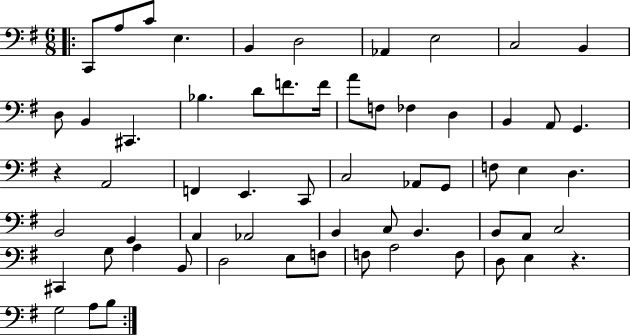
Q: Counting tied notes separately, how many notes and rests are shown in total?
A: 61